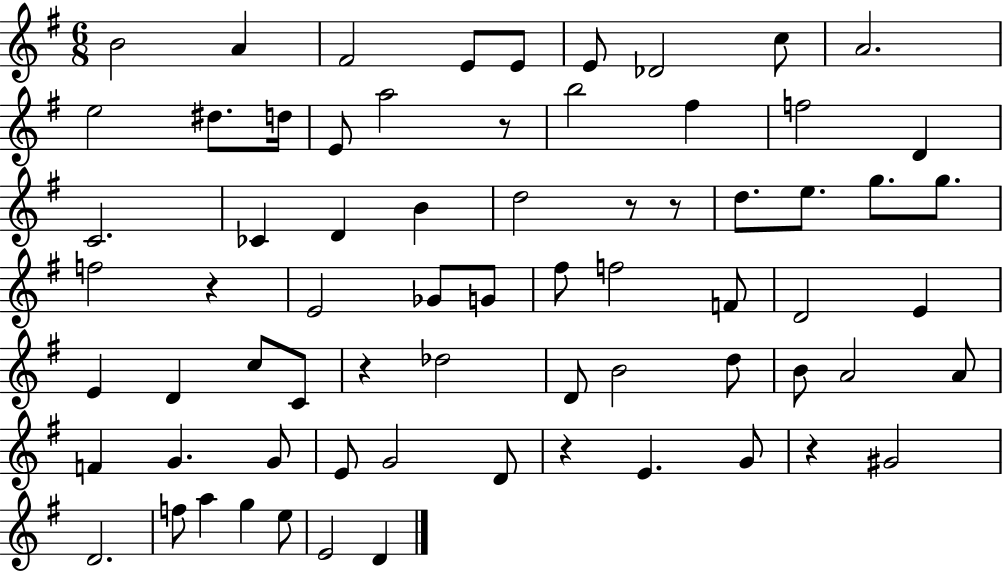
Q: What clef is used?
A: treble